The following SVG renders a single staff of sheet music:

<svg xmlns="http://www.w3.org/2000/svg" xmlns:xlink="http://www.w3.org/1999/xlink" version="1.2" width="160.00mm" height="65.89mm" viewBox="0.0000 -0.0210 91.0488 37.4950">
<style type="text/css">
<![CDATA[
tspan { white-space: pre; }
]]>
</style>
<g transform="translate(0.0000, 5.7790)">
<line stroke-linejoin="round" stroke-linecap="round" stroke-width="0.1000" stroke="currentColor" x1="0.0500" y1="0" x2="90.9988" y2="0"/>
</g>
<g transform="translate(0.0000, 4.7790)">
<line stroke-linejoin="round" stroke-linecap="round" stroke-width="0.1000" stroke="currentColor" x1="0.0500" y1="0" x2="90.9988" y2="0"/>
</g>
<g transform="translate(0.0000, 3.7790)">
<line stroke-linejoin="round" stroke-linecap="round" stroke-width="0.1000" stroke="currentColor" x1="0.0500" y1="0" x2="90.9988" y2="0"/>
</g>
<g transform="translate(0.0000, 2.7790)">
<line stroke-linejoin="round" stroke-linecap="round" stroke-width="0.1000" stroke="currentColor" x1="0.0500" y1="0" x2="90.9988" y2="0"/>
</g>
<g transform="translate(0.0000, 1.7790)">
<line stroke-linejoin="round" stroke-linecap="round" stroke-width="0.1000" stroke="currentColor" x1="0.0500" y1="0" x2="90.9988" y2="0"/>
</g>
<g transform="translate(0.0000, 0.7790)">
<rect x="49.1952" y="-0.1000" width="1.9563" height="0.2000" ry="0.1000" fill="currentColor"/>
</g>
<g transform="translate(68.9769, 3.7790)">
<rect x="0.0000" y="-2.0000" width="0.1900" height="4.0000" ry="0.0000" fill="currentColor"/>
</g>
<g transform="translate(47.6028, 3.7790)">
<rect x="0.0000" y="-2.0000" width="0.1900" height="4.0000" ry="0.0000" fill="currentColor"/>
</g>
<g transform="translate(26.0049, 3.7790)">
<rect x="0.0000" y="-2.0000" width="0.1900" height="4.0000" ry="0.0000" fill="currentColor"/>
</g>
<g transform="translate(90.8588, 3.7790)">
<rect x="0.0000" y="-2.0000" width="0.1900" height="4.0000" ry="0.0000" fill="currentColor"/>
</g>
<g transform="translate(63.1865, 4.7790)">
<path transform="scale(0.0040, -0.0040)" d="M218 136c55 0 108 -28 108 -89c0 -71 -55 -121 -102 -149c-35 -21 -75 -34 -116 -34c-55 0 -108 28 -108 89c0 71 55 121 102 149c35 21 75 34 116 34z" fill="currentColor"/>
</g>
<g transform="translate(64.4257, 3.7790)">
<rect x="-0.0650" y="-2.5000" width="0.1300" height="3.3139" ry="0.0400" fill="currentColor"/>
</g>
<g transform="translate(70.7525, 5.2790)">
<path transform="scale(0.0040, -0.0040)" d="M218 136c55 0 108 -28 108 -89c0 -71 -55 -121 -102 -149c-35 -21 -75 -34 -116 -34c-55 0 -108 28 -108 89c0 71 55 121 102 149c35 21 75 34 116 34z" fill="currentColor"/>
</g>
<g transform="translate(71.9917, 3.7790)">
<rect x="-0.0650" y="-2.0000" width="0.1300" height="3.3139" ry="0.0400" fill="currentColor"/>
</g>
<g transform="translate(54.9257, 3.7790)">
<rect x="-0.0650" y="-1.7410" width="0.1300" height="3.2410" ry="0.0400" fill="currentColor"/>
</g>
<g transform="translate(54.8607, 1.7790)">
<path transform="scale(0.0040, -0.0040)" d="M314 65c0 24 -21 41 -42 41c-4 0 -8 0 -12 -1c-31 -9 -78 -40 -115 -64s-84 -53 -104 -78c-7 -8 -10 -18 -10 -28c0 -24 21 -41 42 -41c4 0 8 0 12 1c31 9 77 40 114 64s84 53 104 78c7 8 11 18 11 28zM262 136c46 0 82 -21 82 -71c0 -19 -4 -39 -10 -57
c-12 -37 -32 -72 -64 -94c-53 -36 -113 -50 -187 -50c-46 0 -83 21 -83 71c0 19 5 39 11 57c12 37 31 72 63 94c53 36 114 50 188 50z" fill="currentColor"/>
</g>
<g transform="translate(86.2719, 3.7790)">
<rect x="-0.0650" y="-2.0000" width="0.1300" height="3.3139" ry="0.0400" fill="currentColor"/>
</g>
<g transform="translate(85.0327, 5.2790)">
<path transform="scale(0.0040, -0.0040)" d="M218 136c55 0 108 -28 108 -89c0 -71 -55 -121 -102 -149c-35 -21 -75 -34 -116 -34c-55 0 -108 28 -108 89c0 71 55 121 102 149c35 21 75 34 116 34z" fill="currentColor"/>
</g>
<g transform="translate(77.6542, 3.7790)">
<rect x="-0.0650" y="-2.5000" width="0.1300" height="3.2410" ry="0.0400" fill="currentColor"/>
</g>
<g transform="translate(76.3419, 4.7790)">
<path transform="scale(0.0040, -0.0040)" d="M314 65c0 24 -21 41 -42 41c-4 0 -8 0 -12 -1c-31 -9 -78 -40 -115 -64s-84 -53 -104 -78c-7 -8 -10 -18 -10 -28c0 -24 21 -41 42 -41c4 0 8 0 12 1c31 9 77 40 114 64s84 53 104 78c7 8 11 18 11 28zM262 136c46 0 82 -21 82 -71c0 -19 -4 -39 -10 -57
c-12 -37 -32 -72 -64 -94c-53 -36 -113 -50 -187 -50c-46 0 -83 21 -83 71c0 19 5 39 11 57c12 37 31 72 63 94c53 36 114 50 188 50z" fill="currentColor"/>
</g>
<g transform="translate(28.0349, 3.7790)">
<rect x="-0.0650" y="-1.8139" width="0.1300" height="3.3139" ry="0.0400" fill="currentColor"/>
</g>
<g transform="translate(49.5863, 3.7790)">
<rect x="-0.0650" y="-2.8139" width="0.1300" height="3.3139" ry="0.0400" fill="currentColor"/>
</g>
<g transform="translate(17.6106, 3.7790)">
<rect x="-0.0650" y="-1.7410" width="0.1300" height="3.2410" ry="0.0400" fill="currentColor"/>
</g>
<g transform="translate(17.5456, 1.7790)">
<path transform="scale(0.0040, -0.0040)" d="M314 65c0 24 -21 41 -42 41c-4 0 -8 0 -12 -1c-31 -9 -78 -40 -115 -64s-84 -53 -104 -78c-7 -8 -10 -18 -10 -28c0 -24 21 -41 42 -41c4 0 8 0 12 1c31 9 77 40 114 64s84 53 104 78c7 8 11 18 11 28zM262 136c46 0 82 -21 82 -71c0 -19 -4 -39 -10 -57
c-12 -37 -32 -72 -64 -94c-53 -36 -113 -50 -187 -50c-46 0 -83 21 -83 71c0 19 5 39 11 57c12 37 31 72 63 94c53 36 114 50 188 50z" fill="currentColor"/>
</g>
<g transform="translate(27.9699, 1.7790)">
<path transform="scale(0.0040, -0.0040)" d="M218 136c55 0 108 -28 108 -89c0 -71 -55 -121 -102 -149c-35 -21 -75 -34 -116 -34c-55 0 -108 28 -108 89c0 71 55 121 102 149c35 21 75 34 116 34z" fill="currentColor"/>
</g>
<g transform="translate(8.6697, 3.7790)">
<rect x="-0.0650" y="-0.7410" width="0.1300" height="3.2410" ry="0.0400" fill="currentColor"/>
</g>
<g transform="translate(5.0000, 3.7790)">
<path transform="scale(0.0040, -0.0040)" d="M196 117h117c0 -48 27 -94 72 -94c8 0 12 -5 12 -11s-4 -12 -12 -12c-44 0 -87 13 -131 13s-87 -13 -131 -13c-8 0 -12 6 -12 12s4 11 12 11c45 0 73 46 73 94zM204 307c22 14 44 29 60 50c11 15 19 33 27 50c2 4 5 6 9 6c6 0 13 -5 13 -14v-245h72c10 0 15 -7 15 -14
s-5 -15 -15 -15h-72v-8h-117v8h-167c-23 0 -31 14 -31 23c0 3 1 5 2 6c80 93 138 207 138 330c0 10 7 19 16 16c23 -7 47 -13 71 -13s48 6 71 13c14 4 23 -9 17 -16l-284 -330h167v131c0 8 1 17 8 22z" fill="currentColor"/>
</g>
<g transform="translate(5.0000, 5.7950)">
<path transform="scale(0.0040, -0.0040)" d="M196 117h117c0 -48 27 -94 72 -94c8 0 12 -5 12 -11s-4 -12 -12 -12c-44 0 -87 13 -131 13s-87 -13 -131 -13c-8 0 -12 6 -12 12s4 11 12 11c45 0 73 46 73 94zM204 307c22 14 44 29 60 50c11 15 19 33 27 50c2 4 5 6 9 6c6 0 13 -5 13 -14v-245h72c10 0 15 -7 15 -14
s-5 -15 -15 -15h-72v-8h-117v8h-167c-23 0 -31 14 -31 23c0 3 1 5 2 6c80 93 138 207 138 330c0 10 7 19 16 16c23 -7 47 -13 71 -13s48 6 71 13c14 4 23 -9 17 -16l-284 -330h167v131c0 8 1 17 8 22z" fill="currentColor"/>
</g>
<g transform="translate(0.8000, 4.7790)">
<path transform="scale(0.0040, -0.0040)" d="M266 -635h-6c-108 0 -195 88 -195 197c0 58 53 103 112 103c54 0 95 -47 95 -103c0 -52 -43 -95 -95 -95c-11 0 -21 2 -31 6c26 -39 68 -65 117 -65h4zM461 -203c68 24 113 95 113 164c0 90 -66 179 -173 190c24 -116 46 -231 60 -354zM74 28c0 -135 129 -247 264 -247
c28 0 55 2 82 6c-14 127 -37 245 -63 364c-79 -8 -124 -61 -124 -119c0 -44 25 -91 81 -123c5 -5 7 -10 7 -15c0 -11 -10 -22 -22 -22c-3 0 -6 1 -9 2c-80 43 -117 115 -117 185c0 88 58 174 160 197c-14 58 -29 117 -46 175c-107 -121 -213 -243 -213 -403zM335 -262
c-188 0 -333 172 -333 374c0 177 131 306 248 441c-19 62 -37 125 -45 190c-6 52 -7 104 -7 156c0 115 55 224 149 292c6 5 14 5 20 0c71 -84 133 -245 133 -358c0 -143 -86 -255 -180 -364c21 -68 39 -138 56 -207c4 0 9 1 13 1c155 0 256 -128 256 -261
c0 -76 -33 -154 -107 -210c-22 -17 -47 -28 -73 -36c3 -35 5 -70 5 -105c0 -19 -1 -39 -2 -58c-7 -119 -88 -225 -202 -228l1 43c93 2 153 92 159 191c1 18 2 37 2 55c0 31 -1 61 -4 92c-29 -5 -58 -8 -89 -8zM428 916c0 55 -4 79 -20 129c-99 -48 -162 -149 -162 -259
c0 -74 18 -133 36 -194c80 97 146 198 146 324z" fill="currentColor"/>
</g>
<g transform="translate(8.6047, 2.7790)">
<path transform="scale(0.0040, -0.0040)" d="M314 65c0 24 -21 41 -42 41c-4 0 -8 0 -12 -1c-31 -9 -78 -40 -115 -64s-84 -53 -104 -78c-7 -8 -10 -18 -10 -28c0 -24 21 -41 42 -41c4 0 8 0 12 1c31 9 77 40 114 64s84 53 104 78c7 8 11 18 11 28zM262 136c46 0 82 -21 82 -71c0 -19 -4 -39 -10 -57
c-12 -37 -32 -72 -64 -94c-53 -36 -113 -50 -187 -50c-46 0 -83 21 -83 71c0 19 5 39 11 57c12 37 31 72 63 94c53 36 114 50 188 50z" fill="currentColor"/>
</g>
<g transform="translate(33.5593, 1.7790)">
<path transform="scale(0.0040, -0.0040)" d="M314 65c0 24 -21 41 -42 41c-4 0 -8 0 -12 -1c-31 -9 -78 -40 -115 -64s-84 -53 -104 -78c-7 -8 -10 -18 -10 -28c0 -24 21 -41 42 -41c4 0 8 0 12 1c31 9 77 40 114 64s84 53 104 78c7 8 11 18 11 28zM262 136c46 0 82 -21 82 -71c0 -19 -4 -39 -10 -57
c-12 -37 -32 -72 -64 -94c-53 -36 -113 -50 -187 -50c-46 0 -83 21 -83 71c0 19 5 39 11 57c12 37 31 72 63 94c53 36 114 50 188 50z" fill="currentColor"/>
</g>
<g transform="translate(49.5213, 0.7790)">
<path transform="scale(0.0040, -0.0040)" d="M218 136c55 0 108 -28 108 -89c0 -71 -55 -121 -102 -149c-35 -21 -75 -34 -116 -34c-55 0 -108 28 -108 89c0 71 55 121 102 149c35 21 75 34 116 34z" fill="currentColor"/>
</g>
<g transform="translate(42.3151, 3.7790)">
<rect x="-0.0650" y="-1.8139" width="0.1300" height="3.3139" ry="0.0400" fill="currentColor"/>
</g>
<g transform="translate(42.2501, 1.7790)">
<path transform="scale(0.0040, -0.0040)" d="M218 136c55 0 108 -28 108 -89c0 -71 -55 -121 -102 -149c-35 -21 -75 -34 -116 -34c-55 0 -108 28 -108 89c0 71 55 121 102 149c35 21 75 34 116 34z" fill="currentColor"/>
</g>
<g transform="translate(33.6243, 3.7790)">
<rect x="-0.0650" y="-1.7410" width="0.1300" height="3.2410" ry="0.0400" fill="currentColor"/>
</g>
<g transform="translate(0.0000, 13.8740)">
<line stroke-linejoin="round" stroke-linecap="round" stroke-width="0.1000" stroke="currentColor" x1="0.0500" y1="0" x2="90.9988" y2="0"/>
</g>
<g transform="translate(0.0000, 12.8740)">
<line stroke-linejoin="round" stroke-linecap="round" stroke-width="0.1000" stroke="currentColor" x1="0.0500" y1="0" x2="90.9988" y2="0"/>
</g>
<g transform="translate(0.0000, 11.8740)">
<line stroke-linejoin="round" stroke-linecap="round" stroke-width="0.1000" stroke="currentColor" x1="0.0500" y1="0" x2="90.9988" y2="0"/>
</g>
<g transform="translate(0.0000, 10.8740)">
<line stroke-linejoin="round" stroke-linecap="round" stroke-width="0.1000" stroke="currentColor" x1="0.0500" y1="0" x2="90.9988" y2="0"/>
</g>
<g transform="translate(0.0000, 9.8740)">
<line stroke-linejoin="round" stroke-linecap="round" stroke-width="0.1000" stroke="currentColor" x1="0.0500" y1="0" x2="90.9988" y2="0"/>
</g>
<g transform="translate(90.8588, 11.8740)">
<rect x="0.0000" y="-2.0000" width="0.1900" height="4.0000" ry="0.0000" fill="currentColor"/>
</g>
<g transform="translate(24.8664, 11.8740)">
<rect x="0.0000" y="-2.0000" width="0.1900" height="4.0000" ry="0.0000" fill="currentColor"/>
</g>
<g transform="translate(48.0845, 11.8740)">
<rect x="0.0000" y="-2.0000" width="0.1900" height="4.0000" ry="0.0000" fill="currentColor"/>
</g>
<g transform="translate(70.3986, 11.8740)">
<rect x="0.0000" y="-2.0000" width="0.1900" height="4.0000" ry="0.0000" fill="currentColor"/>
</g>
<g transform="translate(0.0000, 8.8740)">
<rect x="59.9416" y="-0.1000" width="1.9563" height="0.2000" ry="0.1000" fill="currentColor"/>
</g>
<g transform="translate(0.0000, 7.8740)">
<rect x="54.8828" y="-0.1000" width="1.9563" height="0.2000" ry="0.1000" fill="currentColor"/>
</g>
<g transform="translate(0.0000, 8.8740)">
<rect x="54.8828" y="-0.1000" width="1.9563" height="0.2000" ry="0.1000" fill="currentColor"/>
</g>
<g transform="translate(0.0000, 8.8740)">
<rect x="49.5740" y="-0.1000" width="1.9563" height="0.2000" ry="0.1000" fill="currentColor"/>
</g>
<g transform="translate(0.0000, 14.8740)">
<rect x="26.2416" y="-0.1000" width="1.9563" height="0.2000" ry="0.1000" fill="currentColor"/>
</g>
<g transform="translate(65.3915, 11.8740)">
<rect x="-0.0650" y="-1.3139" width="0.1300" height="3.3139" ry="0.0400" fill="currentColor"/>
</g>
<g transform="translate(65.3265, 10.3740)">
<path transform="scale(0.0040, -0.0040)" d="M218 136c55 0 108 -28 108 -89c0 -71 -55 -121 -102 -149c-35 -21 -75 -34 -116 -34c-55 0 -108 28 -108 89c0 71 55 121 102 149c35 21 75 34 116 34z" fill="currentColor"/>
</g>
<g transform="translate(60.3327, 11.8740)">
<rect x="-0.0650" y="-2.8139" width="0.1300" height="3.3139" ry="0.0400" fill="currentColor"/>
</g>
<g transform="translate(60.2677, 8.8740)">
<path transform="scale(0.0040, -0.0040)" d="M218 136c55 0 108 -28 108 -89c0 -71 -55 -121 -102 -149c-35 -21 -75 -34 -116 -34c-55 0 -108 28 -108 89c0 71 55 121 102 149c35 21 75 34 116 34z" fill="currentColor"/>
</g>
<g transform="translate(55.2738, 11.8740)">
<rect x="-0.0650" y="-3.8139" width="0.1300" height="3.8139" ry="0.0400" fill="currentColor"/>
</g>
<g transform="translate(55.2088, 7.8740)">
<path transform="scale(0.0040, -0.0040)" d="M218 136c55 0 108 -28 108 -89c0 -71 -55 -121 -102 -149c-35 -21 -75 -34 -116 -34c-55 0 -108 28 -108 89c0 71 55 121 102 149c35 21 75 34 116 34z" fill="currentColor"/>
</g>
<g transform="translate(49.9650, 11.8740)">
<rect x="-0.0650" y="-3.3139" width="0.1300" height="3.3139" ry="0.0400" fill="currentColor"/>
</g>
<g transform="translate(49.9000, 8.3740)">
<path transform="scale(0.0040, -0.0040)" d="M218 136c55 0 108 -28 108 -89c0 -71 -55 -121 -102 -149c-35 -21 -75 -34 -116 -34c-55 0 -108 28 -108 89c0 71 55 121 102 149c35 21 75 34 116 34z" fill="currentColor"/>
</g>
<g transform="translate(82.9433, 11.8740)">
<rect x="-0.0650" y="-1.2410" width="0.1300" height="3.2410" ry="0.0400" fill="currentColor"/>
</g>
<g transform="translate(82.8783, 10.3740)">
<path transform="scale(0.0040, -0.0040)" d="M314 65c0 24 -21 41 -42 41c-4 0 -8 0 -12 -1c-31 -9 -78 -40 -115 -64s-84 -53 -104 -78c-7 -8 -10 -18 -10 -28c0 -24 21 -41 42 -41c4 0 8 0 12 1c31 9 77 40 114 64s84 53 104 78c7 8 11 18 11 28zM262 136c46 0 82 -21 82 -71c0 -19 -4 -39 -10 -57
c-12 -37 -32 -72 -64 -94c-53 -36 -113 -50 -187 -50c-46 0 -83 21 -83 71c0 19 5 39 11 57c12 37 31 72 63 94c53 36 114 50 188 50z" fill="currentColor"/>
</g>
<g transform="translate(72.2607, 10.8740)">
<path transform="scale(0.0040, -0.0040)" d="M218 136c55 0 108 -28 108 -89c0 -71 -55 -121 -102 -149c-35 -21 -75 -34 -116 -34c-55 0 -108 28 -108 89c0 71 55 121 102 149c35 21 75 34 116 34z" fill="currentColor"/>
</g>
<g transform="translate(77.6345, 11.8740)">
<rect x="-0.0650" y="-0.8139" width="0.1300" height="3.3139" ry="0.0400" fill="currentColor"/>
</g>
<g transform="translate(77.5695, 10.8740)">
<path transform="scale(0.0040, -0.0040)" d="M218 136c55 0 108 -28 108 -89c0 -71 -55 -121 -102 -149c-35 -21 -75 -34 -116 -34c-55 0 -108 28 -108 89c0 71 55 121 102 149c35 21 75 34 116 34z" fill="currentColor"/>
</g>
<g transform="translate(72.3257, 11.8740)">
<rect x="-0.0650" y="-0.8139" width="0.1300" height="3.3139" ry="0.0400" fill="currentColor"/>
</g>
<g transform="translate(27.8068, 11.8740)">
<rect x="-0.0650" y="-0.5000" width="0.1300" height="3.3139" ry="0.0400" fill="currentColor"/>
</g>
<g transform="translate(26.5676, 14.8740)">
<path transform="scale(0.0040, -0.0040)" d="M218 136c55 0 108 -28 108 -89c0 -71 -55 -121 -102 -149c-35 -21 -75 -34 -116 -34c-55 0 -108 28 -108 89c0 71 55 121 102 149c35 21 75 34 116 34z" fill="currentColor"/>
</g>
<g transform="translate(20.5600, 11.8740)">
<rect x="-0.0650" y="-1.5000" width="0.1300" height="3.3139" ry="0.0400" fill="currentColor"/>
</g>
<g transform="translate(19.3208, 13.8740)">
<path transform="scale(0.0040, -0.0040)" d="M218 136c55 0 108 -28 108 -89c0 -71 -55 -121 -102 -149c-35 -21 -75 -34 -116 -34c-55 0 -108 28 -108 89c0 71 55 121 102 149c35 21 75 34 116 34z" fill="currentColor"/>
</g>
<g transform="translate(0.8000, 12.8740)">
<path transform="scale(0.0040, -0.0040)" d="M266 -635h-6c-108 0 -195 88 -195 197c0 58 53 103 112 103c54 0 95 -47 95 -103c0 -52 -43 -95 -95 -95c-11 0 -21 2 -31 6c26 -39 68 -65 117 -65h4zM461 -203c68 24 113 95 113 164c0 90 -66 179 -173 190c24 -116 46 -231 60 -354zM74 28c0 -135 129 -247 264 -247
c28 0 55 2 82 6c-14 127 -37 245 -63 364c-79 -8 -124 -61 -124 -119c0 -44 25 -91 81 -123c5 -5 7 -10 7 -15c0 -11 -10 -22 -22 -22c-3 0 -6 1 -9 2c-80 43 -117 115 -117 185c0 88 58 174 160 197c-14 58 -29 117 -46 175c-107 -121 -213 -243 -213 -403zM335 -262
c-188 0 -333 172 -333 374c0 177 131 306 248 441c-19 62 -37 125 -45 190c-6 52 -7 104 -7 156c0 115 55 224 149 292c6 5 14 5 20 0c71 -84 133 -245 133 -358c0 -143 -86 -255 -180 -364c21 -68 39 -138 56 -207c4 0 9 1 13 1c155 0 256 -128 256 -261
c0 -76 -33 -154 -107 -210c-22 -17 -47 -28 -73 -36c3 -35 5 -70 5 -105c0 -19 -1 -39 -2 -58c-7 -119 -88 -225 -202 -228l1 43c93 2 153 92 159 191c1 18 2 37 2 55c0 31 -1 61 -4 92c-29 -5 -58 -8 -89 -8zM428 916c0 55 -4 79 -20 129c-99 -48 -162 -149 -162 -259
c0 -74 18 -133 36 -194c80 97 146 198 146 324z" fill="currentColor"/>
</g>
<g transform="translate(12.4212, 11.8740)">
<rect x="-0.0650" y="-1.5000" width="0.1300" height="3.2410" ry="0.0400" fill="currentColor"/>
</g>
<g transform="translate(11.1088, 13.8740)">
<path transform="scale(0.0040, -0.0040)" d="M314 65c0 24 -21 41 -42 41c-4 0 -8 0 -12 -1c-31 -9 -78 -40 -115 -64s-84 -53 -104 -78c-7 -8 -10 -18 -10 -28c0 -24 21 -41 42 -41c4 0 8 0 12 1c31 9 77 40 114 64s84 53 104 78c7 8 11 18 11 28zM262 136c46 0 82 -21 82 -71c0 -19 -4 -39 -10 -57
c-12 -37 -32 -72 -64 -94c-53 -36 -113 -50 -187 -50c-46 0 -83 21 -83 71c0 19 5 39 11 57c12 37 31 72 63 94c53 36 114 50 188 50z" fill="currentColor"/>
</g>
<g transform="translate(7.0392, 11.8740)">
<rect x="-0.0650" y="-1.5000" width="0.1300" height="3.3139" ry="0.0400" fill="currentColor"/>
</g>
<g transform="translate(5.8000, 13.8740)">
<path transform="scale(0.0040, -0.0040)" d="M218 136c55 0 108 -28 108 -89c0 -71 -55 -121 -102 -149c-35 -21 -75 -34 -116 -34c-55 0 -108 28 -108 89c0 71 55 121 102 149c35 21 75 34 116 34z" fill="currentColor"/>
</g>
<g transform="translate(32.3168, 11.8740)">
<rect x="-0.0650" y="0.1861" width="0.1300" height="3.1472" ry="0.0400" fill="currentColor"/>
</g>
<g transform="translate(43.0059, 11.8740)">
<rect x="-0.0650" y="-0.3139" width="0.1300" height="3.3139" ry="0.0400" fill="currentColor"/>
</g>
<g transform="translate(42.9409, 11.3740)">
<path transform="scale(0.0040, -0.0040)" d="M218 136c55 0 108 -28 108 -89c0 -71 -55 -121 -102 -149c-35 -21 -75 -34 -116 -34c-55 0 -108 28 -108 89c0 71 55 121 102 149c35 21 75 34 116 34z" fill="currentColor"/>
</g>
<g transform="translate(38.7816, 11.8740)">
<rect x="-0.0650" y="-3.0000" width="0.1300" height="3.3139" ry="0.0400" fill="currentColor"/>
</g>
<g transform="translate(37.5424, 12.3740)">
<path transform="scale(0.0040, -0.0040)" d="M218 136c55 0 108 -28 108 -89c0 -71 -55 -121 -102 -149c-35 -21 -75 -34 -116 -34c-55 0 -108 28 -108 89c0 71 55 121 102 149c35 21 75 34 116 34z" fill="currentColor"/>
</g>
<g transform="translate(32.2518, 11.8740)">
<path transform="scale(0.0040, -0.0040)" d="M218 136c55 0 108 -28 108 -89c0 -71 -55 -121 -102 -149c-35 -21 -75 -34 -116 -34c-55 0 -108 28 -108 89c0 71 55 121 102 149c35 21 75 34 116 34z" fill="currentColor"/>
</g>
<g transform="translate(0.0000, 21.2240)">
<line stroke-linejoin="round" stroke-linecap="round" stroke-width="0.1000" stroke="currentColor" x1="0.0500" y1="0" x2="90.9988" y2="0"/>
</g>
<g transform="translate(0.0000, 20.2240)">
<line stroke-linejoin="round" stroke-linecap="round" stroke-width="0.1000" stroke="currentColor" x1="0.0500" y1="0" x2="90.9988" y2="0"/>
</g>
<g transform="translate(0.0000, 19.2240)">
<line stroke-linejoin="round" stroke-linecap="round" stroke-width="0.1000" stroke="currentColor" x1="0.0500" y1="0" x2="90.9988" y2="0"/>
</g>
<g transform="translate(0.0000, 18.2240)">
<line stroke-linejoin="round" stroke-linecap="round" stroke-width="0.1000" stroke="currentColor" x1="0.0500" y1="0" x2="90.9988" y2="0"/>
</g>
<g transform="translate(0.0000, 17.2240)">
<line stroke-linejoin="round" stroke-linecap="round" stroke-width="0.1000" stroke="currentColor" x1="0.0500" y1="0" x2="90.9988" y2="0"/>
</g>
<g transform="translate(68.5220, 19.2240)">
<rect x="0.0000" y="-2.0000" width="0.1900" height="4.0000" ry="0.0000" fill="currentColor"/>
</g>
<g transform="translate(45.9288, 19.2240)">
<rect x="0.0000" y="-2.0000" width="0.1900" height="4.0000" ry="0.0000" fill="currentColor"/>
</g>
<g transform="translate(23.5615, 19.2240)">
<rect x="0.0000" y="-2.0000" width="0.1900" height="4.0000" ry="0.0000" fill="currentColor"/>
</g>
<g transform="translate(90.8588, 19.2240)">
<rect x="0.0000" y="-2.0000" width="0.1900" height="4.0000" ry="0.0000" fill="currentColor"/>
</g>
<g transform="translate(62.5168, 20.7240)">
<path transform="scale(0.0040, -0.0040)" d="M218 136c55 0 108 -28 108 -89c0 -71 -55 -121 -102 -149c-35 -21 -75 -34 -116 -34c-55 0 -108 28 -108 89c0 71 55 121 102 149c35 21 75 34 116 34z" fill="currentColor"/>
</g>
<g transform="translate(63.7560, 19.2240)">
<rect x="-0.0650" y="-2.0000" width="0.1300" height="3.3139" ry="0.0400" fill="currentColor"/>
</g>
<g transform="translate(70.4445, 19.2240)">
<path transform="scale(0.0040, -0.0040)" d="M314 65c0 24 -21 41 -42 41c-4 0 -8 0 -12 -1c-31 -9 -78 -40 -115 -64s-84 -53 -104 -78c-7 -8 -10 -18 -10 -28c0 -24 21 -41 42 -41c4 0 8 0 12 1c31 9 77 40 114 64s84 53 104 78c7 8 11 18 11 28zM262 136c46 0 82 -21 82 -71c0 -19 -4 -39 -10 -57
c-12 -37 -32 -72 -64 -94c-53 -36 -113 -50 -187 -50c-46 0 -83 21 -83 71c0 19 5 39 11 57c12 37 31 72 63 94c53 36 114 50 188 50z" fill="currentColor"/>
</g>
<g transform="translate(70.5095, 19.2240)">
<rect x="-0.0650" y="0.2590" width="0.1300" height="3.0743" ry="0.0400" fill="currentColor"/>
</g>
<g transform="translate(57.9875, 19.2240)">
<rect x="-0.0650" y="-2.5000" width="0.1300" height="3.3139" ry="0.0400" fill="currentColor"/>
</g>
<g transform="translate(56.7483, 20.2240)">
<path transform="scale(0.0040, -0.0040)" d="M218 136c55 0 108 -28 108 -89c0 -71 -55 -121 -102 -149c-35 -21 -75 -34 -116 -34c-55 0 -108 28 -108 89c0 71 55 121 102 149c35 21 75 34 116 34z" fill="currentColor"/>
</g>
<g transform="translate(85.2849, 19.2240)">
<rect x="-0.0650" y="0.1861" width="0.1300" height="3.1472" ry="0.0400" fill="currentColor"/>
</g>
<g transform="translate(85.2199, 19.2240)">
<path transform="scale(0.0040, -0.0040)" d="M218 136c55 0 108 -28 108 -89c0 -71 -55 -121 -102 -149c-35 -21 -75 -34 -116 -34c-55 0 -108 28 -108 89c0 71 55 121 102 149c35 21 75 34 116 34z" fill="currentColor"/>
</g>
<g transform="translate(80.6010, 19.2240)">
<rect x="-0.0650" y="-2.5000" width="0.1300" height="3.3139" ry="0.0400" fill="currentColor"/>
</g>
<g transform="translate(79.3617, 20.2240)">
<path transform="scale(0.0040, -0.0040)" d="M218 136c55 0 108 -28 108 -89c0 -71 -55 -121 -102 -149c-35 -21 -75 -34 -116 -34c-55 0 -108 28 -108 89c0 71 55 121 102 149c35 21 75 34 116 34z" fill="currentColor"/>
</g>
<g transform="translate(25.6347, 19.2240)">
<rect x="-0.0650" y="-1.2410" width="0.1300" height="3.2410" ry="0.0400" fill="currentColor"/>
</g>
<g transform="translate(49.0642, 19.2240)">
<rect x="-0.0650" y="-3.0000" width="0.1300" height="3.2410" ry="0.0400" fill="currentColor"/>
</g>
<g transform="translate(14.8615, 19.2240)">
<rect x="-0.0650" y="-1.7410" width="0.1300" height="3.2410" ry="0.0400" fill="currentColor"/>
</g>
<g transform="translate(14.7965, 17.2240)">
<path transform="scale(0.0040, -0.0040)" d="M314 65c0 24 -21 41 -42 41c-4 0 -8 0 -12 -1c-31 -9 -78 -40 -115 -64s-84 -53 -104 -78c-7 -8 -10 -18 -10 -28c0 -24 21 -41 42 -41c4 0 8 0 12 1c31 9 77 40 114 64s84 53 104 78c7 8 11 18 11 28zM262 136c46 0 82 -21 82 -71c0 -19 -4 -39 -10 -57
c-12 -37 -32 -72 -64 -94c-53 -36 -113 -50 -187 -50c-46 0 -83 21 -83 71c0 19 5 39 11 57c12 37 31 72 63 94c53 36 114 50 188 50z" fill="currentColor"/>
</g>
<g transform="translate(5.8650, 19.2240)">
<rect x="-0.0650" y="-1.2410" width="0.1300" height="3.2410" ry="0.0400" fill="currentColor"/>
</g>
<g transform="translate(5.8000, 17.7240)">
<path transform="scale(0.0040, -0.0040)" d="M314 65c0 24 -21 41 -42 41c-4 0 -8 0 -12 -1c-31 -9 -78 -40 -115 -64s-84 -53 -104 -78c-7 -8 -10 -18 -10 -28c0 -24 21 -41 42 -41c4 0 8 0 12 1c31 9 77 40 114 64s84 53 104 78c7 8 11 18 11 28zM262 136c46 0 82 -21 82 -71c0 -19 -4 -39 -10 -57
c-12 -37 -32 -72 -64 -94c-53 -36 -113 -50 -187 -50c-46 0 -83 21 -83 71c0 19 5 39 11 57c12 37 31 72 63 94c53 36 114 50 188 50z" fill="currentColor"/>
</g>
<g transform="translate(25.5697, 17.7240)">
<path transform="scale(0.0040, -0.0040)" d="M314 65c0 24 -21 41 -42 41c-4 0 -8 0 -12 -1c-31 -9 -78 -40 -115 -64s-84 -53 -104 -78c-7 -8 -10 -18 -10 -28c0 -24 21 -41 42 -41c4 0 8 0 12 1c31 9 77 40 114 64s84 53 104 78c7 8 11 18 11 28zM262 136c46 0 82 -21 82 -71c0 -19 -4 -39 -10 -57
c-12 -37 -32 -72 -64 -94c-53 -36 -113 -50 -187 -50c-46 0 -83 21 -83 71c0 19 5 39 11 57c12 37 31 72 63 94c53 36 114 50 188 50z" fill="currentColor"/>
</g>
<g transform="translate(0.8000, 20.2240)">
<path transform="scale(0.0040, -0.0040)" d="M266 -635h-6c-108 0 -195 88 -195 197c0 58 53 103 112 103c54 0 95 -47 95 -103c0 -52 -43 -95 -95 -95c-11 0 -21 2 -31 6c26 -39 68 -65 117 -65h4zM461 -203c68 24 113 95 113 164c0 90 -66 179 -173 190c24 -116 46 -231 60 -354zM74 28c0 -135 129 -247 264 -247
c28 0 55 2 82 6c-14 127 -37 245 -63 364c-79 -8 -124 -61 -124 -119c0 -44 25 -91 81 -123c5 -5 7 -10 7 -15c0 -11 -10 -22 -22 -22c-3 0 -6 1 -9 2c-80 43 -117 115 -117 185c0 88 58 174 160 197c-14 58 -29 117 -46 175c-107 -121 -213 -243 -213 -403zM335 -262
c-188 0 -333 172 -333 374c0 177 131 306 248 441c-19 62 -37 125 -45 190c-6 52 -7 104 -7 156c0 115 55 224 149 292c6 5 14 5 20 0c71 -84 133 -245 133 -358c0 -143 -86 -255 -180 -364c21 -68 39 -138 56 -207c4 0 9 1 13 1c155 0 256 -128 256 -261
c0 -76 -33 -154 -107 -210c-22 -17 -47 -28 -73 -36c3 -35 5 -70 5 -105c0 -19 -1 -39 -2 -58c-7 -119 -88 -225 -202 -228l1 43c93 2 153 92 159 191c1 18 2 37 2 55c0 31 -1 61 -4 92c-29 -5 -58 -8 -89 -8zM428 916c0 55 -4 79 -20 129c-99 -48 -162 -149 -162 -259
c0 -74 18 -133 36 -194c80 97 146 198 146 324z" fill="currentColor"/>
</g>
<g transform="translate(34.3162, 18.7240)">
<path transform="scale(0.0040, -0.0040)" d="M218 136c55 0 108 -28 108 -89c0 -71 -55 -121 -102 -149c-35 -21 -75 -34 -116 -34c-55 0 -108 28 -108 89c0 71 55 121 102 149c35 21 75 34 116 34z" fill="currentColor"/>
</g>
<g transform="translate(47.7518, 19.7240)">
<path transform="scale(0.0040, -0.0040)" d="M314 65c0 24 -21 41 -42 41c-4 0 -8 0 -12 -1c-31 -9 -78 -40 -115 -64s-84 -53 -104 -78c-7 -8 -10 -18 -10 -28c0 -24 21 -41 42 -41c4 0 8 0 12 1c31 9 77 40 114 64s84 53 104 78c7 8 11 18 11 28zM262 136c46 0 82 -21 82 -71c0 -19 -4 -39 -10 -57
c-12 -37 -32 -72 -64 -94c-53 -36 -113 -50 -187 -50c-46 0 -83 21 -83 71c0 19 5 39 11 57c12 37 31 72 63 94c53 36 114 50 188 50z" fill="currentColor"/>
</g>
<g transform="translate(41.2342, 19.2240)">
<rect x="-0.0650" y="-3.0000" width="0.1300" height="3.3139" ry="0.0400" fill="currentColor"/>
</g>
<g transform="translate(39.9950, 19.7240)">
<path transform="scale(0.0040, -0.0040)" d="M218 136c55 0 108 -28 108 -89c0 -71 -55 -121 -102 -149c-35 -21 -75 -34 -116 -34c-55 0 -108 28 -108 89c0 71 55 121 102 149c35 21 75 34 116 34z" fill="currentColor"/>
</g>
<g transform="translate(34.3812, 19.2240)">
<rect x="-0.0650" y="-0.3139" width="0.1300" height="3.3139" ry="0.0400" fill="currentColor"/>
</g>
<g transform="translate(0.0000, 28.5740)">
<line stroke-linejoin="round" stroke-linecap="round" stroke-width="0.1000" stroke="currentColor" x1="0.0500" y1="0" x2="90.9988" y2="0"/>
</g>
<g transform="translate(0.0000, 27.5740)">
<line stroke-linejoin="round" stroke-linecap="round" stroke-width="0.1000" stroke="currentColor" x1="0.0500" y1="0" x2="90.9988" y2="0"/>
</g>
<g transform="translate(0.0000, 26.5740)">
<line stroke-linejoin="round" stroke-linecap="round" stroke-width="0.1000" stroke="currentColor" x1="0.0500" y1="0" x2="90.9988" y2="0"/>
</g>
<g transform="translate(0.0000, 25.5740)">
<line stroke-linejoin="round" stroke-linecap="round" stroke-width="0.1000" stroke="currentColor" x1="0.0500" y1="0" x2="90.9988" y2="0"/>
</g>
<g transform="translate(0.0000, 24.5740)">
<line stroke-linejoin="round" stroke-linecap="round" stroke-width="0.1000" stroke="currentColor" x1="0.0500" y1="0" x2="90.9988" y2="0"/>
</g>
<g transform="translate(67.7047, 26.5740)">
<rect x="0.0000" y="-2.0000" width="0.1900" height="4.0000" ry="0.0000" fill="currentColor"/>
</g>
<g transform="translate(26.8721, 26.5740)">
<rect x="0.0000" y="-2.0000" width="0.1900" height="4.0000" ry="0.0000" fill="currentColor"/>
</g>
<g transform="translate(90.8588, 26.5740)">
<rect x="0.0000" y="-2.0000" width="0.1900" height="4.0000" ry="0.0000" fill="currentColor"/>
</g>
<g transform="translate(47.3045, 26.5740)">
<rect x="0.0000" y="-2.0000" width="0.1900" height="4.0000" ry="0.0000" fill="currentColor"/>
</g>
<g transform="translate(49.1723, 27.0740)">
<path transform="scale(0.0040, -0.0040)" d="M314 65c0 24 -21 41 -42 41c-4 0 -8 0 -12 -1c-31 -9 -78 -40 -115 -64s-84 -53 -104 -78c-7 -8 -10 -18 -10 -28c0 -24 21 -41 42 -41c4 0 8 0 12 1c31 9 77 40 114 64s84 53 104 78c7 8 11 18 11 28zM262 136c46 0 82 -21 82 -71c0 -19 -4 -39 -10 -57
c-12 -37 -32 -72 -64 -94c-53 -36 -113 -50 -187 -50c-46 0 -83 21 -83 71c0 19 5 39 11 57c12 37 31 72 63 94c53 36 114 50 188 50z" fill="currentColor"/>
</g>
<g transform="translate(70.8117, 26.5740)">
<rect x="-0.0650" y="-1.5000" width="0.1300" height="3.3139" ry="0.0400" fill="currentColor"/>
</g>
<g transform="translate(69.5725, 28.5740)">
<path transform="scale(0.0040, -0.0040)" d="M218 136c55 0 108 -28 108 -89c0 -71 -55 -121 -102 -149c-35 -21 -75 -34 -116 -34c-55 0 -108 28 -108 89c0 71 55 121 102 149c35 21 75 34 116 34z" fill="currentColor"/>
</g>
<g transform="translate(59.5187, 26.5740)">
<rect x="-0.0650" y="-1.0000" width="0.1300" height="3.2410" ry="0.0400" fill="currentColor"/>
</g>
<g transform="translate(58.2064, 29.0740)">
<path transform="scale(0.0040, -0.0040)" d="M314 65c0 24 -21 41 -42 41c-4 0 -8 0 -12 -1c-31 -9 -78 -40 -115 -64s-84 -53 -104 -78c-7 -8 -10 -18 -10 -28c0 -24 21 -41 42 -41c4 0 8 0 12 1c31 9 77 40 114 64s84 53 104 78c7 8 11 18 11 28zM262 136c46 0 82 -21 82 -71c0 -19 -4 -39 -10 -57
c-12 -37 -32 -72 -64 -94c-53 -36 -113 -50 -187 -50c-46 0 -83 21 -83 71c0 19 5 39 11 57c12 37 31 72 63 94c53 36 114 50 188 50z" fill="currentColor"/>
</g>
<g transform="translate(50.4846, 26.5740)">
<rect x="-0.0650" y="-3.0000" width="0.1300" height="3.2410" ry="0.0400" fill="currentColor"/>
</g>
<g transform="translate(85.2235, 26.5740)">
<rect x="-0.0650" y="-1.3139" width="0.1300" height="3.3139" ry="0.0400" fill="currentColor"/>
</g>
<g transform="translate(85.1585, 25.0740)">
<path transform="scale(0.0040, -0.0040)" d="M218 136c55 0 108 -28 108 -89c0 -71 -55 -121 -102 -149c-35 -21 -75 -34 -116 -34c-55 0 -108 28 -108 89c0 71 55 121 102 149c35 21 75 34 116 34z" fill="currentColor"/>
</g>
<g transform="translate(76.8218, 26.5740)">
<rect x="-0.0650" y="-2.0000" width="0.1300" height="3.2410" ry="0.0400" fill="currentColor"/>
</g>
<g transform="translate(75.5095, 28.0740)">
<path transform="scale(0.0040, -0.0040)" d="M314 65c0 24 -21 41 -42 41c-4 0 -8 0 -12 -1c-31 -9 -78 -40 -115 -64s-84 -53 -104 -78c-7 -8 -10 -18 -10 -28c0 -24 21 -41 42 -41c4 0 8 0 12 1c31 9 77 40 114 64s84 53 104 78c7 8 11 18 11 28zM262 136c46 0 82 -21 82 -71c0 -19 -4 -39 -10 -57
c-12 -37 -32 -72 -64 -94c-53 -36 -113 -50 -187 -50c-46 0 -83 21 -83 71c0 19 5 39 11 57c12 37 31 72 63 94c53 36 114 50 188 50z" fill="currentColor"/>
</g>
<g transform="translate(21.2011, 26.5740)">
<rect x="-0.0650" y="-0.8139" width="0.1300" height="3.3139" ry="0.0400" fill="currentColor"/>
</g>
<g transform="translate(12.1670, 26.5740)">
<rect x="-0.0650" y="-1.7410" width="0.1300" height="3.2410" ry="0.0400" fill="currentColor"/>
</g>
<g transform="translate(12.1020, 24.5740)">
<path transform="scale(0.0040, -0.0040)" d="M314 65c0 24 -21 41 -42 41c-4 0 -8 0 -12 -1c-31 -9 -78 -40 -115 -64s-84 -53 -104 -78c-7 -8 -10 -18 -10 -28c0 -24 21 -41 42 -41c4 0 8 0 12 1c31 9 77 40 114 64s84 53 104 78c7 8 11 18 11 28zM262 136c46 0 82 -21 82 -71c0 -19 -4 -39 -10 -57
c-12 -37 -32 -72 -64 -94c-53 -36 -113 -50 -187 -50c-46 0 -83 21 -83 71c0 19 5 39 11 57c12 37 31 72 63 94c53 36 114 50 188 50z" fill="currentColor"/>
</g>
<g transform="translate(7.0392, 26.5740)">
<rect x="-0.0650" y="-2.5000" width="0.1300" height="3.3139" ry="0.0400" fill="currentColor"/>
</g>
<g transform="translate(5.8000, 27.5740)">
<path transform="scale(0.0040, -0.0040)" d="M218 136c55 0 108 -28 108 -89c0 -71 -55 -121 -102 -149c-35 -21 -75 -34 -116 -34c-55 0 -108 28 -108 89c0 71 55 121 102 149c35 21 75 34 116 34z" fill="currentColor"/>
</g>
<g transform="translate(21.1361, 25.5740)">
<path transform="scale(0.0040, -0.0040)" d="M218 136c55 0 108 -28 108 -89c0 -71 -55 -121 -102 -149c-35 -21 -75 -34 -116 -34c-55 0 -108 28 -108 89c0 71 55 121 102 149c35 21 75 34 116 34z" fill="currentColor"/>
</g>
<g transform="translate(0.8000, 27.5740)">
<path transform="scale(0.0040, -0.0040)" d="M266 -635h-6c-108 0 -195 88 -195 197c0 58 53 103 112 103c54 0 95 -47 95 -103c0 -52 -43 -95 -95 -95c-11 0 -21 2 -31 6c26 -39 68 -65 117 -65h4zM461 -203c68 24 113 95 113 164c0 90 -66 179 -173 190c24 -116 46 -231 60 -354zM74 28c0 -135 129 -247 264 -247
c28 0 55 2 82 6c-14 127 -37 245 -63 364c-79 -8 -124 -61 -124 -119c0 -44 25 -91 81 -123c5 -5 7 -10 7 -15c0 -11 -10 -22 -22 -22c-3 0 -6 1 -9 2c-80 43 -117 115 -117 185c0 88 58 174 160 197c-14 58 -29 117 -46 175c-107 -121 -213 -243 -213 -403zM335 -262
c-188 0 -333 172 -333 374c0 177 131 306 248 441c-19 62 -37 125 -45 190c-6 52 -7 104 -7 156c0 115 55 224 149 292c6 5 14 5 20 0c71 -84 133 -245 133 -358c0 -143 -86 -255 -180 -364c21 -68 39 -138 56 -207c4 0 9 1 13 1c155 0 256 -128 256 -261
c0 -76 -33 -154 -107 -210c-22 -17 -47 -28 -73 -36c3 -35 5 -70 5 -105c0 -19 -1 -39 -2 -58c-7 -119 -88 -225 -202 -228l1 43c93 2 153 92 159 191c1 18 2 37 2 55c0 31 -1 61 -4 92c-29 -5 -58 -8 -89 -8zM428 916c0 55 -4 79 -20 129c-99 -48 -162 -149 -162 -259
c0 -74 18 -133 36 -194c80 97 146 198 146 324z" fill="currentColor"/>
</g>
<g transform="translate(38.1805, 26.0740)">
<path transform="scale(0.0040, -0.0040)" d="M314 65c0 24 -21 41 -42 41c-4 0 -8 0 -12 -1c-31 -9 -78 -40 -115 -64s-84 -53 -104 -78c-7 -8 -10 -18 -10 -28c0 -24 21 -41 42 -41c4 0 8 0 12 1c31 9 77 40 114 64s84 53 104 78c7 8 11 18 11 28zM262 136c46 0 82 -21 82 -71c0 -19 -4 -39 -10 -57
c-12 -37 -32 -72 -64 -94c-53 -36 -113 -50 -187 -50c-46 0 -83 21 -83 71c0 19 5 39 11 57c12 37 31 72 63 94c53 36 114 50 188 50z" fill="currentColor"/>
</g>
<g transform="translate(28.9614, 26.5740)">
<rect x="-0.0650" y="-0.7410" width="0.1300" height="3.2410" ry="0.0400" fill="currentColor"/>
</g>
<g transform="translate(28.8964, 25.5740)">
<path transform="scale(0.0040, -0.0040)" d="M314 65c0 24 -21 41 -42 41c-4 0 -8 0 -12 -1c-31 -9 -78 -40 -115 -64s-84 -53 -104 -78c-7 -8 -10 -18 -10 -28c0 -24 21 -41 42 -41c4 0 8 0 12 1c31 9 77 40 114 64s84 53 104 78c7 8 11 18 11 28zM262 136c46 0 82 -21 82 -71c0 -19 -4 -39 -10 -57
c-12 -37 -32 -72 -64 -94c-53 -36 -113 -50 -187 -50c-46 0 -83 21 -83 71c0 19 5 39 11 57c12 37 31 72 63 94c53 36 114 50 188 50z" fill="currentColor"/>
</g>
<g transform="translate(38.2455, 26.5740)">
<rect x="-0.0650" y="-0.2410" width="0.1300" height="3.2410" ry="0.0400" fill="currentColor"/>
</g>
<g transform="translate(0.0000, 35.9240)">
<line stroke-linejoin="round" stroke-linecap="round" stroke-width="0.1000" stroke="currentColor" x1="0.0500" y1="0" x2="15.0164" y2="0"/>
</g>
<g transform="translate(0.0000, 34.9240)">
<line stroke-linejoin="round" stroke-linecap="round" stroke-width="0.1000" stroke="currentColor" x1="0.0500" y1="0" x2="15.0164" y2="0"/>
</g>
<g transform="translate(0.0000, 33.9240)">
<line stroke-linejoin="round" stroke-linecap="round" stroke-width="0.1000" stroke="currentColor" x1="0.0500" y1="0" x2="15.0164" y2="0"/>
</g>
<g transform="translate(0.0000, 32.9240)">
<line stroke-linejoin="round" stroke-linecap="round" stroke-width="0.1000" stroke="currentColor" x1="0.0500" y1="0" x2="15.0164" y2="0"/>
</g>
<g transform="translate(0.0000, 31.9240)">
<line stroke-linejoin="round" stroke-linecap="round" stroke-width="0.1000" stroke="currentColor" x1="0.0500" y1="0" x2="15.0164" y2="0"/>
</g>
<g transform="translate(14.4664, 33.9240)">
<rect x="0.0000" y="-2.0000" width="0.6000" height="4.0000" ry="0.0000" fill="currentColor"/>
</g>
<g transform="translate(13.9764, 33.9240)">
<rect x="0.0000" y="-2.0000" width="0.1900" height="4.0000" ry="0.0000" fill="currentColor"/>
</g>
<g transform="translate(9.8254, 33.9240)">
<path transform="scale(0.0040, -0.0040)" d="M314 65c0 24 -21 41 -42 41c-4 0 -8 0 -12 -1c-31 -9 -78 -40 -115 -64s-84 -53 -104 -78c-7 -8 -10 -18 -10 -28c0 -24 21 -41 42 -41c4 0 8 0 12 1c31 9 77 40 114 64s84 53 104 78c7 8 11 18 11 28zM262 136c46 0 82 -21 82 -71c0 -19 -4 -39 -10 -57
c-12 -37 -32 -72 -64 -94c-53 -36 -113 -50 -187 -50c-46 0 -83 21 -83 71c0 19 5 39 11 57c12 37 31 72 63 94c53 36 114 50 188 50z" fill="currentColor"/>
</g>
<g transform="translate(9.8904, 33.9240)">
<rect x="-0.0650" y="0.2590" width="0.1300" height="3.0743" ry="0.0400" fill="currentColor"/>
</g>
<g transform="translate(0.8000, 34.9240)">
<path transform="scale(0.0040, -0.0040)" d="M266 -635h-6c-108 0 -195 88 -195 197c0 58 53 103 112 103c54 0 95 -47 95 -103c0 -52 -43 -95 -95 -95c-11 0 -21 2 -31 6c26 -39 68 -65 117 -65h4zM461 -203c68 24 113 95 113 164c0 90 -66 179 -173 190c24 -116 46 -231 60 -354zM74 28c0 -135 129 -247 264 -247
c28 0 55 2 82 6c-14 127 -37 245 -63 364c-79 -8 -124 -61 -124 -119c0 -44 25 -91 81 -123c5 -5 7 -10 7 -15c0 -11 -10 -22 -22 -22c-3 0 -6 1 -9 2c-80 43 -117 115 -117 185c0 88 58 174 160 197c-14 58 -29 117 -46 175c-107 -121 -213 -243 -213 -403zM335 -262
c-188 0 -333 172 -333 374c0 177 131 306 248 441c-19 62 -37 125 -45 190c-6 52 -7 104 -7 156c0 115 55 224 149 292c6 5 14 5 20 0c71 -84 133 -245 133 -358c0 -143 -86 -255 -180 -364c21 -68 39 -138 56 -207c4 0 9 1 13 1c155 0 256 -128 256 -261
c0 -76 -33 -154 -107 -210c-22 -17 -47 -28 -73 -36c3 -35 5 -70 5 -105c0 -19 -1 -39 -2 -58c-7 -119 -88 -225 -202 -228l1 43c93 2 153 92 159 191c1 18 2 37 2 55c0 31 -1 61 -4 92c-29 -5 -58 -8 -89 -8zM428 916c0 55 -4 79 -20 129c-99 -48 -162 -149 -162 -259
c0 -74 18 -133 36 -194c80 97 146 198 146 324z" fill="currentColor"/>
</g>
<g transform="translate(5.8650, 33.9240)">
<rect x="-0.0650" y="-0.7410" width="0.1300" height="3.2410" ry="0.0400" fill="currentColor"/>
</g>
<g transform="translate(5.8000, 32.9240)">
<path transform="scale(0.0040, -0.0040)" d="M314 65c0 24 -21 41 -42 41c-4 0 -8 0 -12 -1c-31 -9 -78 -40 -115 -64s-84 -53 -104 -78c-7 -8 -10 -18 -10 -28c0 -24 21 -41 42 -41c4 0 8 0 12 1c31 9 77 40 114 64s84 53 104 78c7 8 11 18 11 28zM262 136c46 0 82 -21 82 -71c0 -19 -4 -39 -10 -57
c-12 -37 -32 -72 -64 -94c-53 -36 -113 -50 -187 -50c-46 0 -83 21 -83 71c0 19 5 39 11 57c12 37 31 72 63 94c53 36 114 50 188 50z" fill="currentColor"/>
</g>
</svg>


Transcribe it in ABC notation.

X:1
T:
M:4/4
L:1/8
K:C
d4 f4 | f2 f4 f2 | a2 f4 G2 | F2 G4 F2 |
E2 E4 E2 | C2 B2 A2 c2 | b2 c'2 a2 e2 | d2 d2 e4 |
e4 f4 | e4 c2 A2 | A4 G2 F2 | B4 G2 B2 |
G2 f4 d2 | d4 c4 | A4 D4 | E2 F4 e2 |
d4 B4 |]